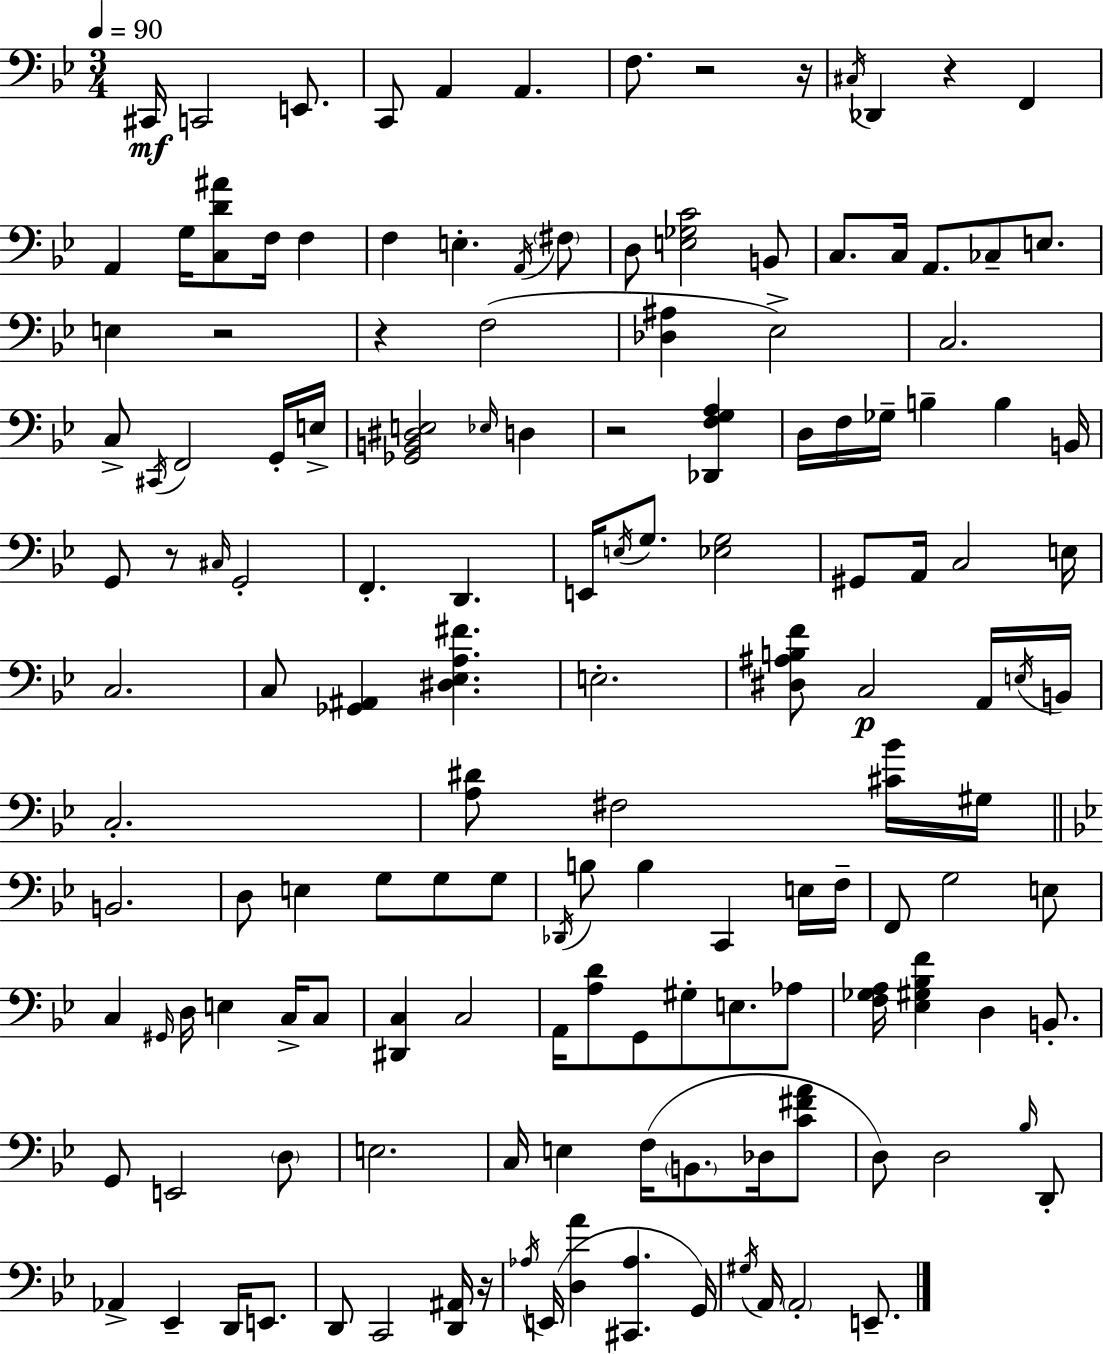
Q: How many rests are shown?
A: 8